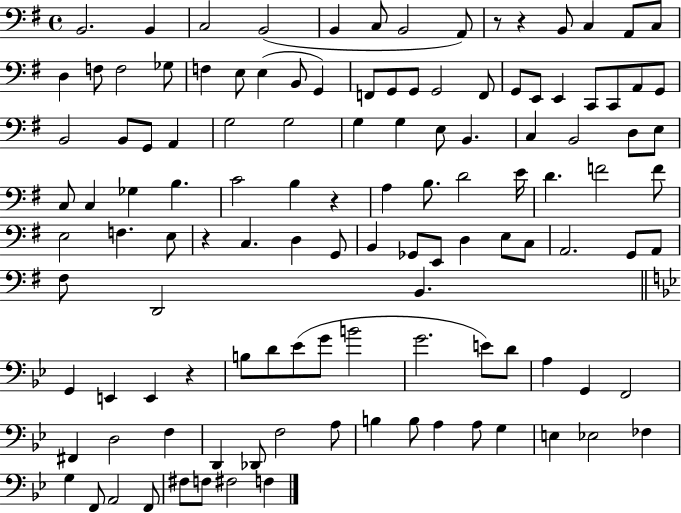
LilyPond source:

{
  \clef bass
  \time 4/4
  \defaultTimeSignature
  \key g \major
  b,2. b,4 | c2 b,2( | b,4 c8 b,2 a,8) | r8 r4 b,8 c4 a,8 c8 | \break d4 f8 f2 ges8 | f4 e8 e4( b,8 g,4) | f,8 g,8 g,8 g,2 f,8 | g,8 e,8 e,4 c,8 c,8 a,8 g,8 | \break b,2 b,8 g,8 a,4 | g2 g2 | g4 g4 e8 b,4. | c4 b,2 d8 e8 | \break c8 c4 ges4 b4. | c'2 b4 r4 | a4 b8. d'2 e'16 | d'4. f'2 f'8 | \break e2 f4. e8 | r4 c4. d4 g,8 | b,4 ges,8 e,8 d4 e8 c8 | a,2. g,8 a,8 | \break fis8 d,2 b,4. | \bar "||" \break \key g \minor g,4 e,4 e,4 r4 | b8 d'8 ees'8( g'8 b'2 | g'2. e'8) d'8 | a4 g,4 f,2 | \break fis,4 d2 f4 | d,4 des,8 f2 a8 | b4 b8 a4 a8 g4 | e4 ees2 fes4 | \break g4 f,8 a,2 f,8 | fis8 f8 fis2 f4 | \bar "|."
}